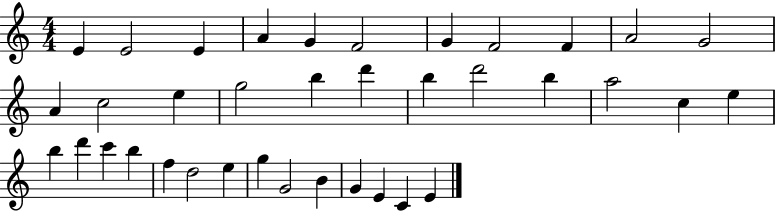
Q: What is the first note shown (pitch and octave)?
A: E4